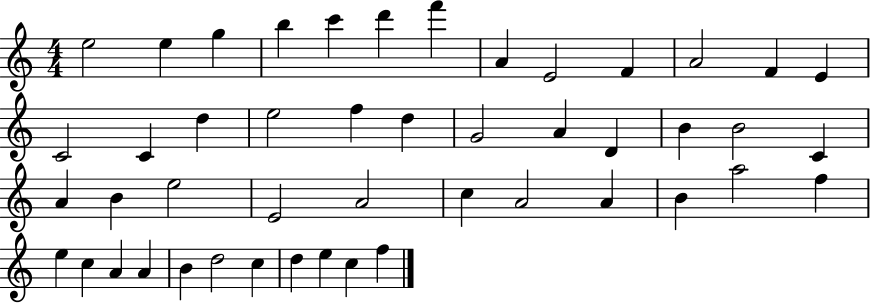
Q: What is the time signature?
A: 4/4